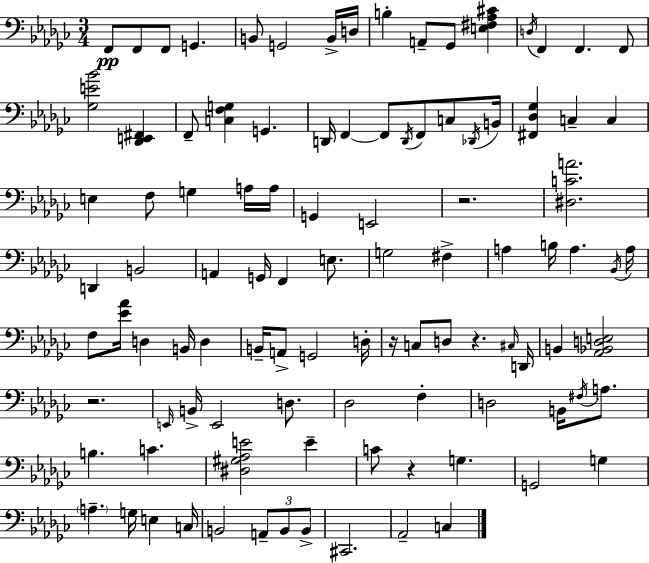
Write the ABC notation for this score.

X:1
T:
M:3/4
L:1/8
K:Ebm clef=bass
!pp!F,, F,, F,, =G,,3 | =B,, =G,,4 !accent!=B,,/2 =D,/2 | .=B,2 !tenuto!=A,, G,, [=E,^F,_A,^C]2 | {/=D,/2} F,,2 F,,3 F,, |
[G,=EB]4 [D,,=E,,^F,,]2 | !tenuto!F,, [=C,F,=G,]2 =G,,3 | =D,,/2 F,,2- F,, {/=D,,/2} F,, =C, {/_D,,/2} =B,,/2 | [^F,,D,G,]2 !tenuto!=C,2 =C,2 |
=E,2 F, =G,2 =A,/2 =A,/2 | =G,,2 =E,,4 | z6 | [^D,=C=A]6 |
=D,,2 =B,,4 | =A,,2 =G,,/2 F,,2 =E,3/2 | =G,4 !accent!^F,2 | =A,2 =B,/2 =A,3 {/_B,,/2} =A,/2 |
F, [EA]/2 =D,2 =B,,/2 =D,2 | !tenuto!=B,,/2 !accent!=A,, =G,,4 .=D,/2 | z/2 =C, =D, z3 {^C,/2} =D,,/2 | =B,,2 [A,,_B,,=D,=E,]4 |
z6 | {=E,,/2} !accent!=B,,/2 =E,,4 =D,3/2 | D,4 .F,2 | =D,4 =B,,/2 {/^F,/2} =A,3/2 |
=B,3 =C3 | [^D,^G,A,=E]4 !tenuto!=E2 | =C z2 =G,3 | =G,,4 =G,2 |
!tenuto!=A,3 =G,/2 =E,2 =C,/2 | =B,,4 (3!tenuto!=A,, =B,, !accent!=B,, | ^C,,6 | !tenuto!A,,4 =C,2 |]